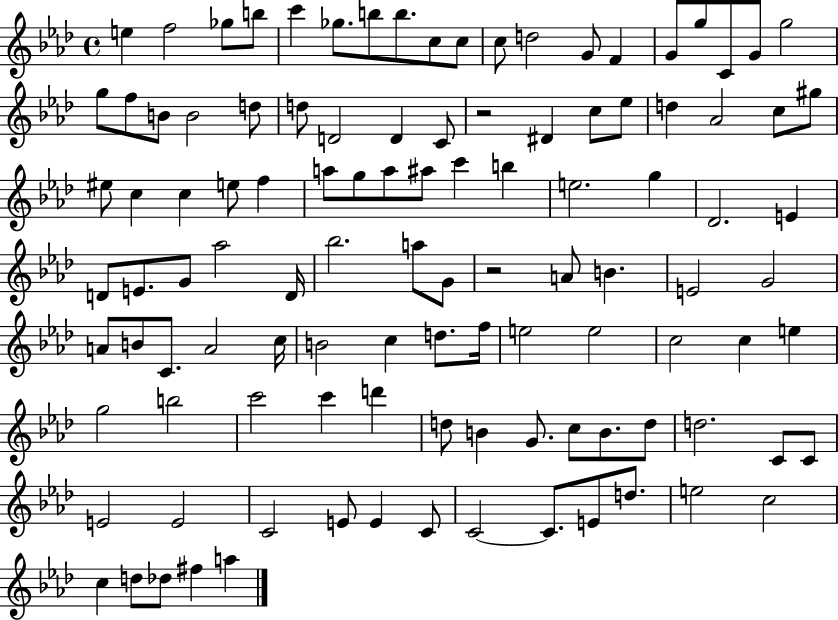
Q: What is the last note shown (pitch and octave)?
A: A5